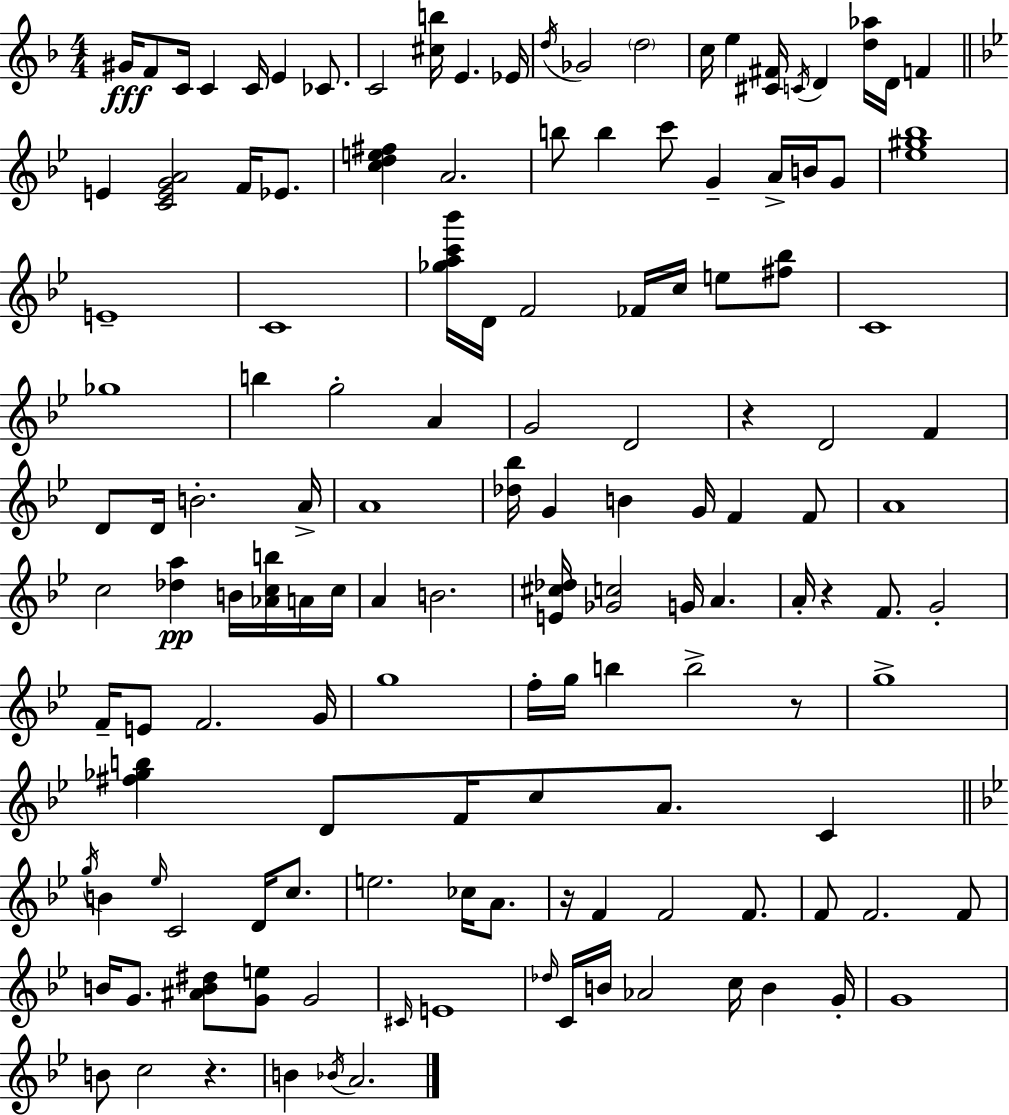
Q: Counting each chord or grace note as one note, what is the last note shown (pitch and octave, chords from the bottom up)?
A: A4